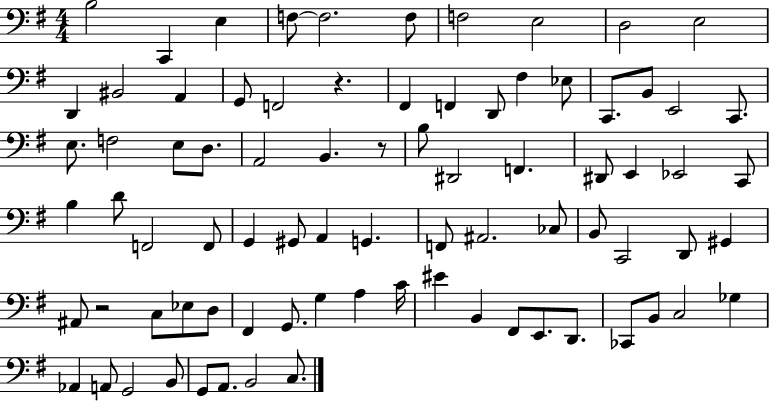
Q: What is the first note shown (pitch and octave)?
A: B3